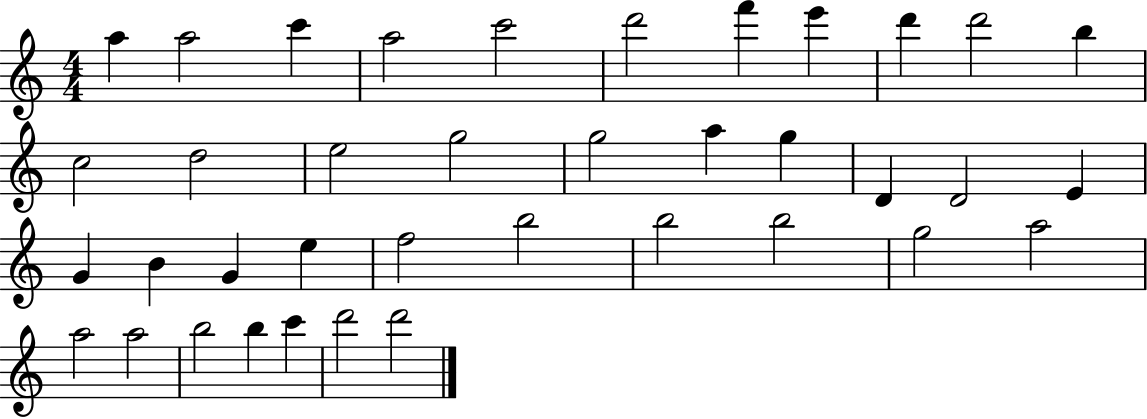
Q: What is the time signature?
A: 4/4